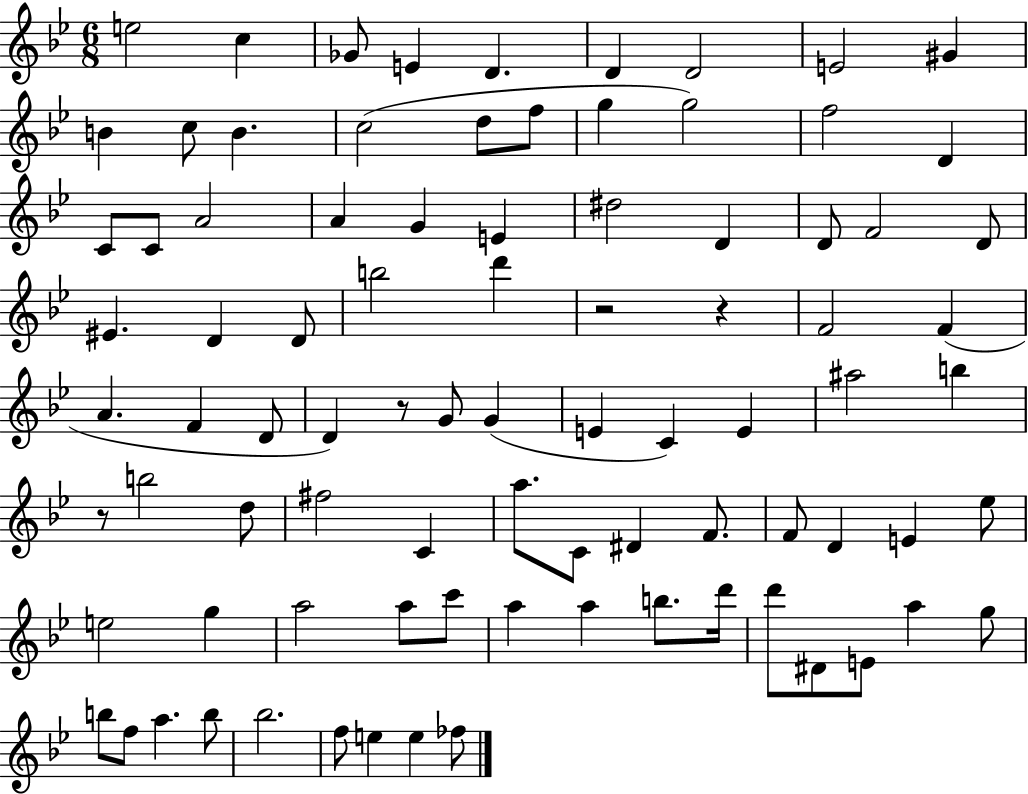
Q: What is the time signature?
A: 6/8